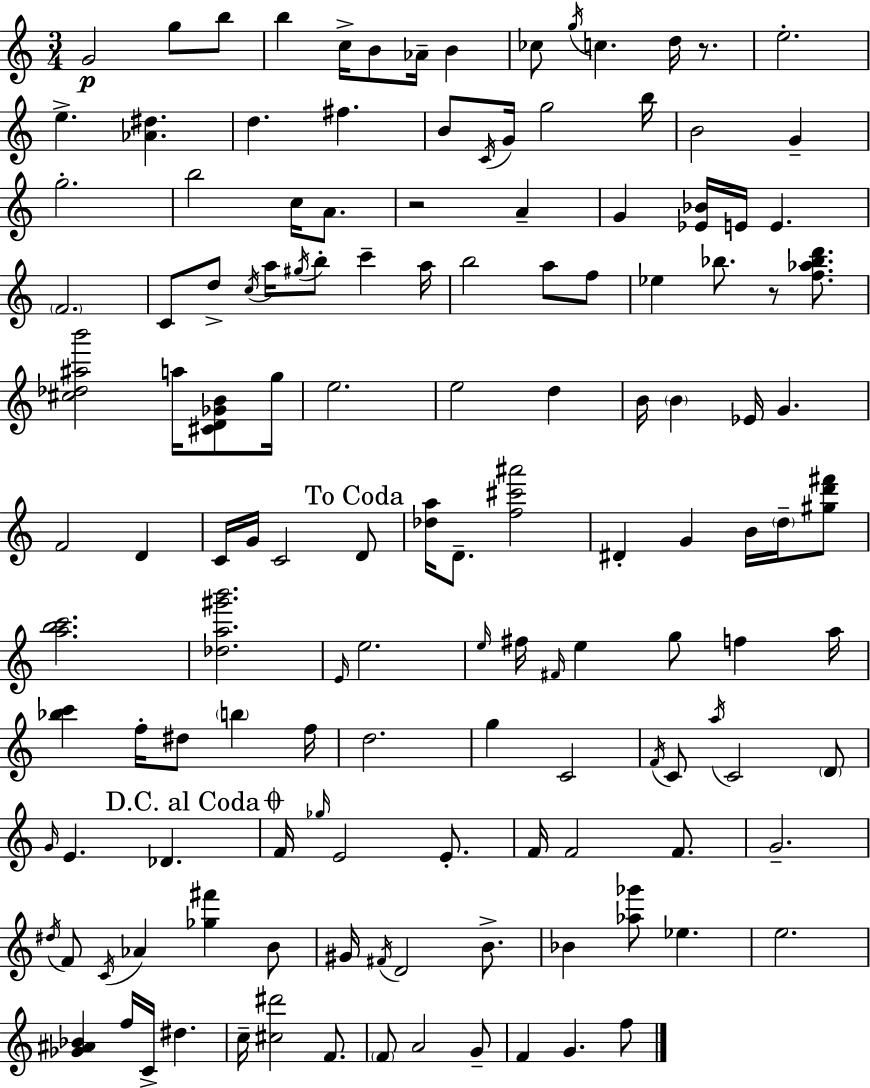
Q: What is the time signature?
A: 3/4